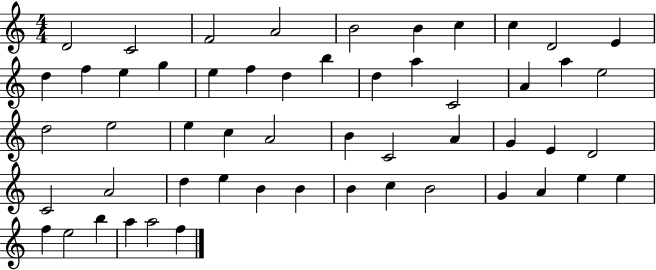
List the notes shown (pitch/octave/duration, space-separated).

D4/h C4/h F4/h A4/h B4/h B4/q C5/q C5/q D4/h E4/q D5/q F5/q E5/q G5/q E5/q F5/q D5/q B5/q D5/q A5/q C4/h A4/q A5/q E5/h D5/h E5/h E5/q C5/q A4/h B4/q C4/h A4/q G4/q E4/q D4/h C4/h A4/h D5/q E5/q B4/q B4/q B4/q C5/q B4/h G4/q A4/q E5/q E5/q F5/q E5/h B5/q A5/q A5/h F5/q